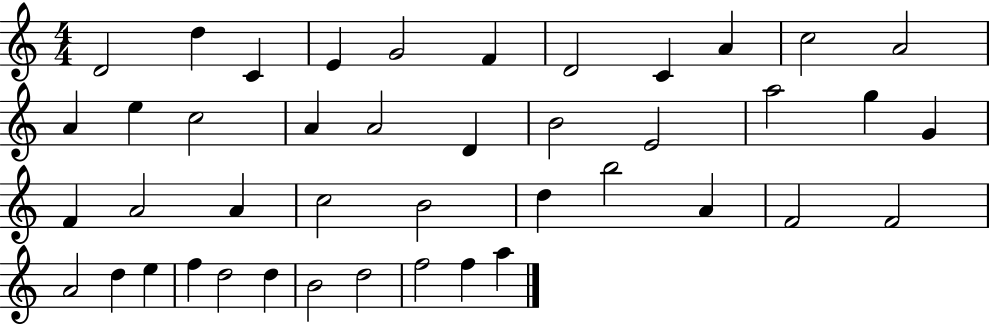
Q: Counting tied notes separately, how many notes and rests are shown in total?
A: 43